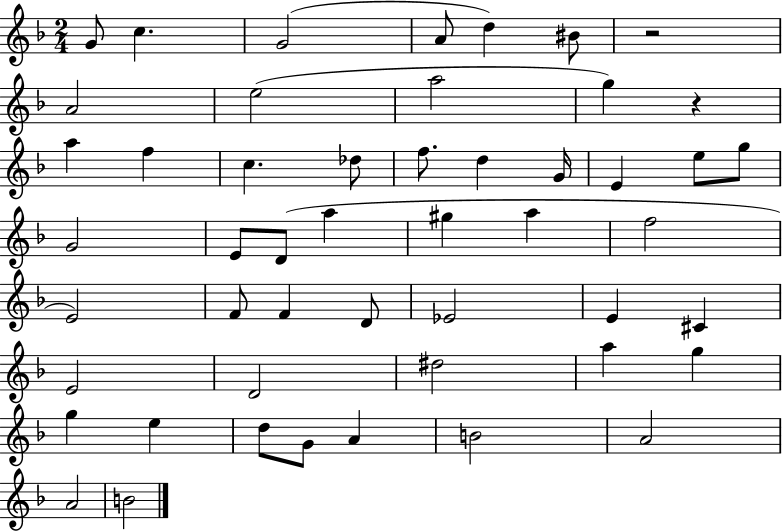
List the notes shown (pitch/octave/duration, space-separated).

G4/e C5/q. G4/h A4/e D5/q B#4/e R/h A4/h E5/h A5/h G5/q R/q A5/q F5/q C5/q. Db5/e F5/e. D5/q G4/s E4/q E5/e G5/e G4/h E4/e D4/e A5/q G#5/q A5/q F5/h E4/h F4/e F4/q D4/e Eb4/h E4/q C#4/q E4/h D4/h D#5/h A5/q G5/q G5/q E5/q D5/e G4/e A4/q B4/h A4/h A4/h B4/h